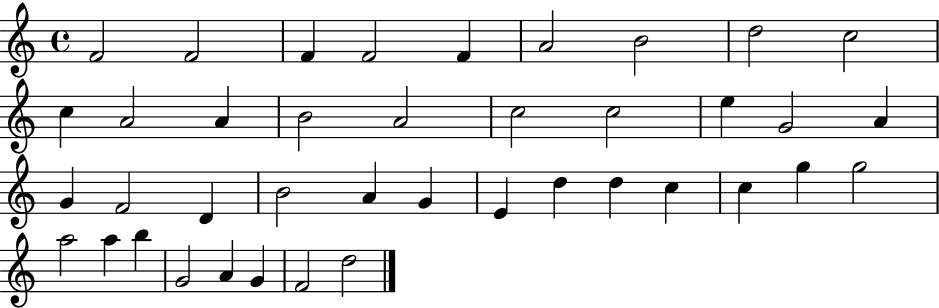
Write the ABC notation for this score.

X:1
T:
M:C
L:1/8
K:C
F4 F4 | F2 F4 F2 | A4 B4 | d4 c4 |
c2 A4 A2 | B4 A4 | c4 c4 | e2 G4 A2 |
G2 F4 D2 | B4 A2 G2 | E2 d2 d2 c2 | c2 g2 g4 |
a4 a2 b2 | G4 A2 G2 | F4 d4 |]